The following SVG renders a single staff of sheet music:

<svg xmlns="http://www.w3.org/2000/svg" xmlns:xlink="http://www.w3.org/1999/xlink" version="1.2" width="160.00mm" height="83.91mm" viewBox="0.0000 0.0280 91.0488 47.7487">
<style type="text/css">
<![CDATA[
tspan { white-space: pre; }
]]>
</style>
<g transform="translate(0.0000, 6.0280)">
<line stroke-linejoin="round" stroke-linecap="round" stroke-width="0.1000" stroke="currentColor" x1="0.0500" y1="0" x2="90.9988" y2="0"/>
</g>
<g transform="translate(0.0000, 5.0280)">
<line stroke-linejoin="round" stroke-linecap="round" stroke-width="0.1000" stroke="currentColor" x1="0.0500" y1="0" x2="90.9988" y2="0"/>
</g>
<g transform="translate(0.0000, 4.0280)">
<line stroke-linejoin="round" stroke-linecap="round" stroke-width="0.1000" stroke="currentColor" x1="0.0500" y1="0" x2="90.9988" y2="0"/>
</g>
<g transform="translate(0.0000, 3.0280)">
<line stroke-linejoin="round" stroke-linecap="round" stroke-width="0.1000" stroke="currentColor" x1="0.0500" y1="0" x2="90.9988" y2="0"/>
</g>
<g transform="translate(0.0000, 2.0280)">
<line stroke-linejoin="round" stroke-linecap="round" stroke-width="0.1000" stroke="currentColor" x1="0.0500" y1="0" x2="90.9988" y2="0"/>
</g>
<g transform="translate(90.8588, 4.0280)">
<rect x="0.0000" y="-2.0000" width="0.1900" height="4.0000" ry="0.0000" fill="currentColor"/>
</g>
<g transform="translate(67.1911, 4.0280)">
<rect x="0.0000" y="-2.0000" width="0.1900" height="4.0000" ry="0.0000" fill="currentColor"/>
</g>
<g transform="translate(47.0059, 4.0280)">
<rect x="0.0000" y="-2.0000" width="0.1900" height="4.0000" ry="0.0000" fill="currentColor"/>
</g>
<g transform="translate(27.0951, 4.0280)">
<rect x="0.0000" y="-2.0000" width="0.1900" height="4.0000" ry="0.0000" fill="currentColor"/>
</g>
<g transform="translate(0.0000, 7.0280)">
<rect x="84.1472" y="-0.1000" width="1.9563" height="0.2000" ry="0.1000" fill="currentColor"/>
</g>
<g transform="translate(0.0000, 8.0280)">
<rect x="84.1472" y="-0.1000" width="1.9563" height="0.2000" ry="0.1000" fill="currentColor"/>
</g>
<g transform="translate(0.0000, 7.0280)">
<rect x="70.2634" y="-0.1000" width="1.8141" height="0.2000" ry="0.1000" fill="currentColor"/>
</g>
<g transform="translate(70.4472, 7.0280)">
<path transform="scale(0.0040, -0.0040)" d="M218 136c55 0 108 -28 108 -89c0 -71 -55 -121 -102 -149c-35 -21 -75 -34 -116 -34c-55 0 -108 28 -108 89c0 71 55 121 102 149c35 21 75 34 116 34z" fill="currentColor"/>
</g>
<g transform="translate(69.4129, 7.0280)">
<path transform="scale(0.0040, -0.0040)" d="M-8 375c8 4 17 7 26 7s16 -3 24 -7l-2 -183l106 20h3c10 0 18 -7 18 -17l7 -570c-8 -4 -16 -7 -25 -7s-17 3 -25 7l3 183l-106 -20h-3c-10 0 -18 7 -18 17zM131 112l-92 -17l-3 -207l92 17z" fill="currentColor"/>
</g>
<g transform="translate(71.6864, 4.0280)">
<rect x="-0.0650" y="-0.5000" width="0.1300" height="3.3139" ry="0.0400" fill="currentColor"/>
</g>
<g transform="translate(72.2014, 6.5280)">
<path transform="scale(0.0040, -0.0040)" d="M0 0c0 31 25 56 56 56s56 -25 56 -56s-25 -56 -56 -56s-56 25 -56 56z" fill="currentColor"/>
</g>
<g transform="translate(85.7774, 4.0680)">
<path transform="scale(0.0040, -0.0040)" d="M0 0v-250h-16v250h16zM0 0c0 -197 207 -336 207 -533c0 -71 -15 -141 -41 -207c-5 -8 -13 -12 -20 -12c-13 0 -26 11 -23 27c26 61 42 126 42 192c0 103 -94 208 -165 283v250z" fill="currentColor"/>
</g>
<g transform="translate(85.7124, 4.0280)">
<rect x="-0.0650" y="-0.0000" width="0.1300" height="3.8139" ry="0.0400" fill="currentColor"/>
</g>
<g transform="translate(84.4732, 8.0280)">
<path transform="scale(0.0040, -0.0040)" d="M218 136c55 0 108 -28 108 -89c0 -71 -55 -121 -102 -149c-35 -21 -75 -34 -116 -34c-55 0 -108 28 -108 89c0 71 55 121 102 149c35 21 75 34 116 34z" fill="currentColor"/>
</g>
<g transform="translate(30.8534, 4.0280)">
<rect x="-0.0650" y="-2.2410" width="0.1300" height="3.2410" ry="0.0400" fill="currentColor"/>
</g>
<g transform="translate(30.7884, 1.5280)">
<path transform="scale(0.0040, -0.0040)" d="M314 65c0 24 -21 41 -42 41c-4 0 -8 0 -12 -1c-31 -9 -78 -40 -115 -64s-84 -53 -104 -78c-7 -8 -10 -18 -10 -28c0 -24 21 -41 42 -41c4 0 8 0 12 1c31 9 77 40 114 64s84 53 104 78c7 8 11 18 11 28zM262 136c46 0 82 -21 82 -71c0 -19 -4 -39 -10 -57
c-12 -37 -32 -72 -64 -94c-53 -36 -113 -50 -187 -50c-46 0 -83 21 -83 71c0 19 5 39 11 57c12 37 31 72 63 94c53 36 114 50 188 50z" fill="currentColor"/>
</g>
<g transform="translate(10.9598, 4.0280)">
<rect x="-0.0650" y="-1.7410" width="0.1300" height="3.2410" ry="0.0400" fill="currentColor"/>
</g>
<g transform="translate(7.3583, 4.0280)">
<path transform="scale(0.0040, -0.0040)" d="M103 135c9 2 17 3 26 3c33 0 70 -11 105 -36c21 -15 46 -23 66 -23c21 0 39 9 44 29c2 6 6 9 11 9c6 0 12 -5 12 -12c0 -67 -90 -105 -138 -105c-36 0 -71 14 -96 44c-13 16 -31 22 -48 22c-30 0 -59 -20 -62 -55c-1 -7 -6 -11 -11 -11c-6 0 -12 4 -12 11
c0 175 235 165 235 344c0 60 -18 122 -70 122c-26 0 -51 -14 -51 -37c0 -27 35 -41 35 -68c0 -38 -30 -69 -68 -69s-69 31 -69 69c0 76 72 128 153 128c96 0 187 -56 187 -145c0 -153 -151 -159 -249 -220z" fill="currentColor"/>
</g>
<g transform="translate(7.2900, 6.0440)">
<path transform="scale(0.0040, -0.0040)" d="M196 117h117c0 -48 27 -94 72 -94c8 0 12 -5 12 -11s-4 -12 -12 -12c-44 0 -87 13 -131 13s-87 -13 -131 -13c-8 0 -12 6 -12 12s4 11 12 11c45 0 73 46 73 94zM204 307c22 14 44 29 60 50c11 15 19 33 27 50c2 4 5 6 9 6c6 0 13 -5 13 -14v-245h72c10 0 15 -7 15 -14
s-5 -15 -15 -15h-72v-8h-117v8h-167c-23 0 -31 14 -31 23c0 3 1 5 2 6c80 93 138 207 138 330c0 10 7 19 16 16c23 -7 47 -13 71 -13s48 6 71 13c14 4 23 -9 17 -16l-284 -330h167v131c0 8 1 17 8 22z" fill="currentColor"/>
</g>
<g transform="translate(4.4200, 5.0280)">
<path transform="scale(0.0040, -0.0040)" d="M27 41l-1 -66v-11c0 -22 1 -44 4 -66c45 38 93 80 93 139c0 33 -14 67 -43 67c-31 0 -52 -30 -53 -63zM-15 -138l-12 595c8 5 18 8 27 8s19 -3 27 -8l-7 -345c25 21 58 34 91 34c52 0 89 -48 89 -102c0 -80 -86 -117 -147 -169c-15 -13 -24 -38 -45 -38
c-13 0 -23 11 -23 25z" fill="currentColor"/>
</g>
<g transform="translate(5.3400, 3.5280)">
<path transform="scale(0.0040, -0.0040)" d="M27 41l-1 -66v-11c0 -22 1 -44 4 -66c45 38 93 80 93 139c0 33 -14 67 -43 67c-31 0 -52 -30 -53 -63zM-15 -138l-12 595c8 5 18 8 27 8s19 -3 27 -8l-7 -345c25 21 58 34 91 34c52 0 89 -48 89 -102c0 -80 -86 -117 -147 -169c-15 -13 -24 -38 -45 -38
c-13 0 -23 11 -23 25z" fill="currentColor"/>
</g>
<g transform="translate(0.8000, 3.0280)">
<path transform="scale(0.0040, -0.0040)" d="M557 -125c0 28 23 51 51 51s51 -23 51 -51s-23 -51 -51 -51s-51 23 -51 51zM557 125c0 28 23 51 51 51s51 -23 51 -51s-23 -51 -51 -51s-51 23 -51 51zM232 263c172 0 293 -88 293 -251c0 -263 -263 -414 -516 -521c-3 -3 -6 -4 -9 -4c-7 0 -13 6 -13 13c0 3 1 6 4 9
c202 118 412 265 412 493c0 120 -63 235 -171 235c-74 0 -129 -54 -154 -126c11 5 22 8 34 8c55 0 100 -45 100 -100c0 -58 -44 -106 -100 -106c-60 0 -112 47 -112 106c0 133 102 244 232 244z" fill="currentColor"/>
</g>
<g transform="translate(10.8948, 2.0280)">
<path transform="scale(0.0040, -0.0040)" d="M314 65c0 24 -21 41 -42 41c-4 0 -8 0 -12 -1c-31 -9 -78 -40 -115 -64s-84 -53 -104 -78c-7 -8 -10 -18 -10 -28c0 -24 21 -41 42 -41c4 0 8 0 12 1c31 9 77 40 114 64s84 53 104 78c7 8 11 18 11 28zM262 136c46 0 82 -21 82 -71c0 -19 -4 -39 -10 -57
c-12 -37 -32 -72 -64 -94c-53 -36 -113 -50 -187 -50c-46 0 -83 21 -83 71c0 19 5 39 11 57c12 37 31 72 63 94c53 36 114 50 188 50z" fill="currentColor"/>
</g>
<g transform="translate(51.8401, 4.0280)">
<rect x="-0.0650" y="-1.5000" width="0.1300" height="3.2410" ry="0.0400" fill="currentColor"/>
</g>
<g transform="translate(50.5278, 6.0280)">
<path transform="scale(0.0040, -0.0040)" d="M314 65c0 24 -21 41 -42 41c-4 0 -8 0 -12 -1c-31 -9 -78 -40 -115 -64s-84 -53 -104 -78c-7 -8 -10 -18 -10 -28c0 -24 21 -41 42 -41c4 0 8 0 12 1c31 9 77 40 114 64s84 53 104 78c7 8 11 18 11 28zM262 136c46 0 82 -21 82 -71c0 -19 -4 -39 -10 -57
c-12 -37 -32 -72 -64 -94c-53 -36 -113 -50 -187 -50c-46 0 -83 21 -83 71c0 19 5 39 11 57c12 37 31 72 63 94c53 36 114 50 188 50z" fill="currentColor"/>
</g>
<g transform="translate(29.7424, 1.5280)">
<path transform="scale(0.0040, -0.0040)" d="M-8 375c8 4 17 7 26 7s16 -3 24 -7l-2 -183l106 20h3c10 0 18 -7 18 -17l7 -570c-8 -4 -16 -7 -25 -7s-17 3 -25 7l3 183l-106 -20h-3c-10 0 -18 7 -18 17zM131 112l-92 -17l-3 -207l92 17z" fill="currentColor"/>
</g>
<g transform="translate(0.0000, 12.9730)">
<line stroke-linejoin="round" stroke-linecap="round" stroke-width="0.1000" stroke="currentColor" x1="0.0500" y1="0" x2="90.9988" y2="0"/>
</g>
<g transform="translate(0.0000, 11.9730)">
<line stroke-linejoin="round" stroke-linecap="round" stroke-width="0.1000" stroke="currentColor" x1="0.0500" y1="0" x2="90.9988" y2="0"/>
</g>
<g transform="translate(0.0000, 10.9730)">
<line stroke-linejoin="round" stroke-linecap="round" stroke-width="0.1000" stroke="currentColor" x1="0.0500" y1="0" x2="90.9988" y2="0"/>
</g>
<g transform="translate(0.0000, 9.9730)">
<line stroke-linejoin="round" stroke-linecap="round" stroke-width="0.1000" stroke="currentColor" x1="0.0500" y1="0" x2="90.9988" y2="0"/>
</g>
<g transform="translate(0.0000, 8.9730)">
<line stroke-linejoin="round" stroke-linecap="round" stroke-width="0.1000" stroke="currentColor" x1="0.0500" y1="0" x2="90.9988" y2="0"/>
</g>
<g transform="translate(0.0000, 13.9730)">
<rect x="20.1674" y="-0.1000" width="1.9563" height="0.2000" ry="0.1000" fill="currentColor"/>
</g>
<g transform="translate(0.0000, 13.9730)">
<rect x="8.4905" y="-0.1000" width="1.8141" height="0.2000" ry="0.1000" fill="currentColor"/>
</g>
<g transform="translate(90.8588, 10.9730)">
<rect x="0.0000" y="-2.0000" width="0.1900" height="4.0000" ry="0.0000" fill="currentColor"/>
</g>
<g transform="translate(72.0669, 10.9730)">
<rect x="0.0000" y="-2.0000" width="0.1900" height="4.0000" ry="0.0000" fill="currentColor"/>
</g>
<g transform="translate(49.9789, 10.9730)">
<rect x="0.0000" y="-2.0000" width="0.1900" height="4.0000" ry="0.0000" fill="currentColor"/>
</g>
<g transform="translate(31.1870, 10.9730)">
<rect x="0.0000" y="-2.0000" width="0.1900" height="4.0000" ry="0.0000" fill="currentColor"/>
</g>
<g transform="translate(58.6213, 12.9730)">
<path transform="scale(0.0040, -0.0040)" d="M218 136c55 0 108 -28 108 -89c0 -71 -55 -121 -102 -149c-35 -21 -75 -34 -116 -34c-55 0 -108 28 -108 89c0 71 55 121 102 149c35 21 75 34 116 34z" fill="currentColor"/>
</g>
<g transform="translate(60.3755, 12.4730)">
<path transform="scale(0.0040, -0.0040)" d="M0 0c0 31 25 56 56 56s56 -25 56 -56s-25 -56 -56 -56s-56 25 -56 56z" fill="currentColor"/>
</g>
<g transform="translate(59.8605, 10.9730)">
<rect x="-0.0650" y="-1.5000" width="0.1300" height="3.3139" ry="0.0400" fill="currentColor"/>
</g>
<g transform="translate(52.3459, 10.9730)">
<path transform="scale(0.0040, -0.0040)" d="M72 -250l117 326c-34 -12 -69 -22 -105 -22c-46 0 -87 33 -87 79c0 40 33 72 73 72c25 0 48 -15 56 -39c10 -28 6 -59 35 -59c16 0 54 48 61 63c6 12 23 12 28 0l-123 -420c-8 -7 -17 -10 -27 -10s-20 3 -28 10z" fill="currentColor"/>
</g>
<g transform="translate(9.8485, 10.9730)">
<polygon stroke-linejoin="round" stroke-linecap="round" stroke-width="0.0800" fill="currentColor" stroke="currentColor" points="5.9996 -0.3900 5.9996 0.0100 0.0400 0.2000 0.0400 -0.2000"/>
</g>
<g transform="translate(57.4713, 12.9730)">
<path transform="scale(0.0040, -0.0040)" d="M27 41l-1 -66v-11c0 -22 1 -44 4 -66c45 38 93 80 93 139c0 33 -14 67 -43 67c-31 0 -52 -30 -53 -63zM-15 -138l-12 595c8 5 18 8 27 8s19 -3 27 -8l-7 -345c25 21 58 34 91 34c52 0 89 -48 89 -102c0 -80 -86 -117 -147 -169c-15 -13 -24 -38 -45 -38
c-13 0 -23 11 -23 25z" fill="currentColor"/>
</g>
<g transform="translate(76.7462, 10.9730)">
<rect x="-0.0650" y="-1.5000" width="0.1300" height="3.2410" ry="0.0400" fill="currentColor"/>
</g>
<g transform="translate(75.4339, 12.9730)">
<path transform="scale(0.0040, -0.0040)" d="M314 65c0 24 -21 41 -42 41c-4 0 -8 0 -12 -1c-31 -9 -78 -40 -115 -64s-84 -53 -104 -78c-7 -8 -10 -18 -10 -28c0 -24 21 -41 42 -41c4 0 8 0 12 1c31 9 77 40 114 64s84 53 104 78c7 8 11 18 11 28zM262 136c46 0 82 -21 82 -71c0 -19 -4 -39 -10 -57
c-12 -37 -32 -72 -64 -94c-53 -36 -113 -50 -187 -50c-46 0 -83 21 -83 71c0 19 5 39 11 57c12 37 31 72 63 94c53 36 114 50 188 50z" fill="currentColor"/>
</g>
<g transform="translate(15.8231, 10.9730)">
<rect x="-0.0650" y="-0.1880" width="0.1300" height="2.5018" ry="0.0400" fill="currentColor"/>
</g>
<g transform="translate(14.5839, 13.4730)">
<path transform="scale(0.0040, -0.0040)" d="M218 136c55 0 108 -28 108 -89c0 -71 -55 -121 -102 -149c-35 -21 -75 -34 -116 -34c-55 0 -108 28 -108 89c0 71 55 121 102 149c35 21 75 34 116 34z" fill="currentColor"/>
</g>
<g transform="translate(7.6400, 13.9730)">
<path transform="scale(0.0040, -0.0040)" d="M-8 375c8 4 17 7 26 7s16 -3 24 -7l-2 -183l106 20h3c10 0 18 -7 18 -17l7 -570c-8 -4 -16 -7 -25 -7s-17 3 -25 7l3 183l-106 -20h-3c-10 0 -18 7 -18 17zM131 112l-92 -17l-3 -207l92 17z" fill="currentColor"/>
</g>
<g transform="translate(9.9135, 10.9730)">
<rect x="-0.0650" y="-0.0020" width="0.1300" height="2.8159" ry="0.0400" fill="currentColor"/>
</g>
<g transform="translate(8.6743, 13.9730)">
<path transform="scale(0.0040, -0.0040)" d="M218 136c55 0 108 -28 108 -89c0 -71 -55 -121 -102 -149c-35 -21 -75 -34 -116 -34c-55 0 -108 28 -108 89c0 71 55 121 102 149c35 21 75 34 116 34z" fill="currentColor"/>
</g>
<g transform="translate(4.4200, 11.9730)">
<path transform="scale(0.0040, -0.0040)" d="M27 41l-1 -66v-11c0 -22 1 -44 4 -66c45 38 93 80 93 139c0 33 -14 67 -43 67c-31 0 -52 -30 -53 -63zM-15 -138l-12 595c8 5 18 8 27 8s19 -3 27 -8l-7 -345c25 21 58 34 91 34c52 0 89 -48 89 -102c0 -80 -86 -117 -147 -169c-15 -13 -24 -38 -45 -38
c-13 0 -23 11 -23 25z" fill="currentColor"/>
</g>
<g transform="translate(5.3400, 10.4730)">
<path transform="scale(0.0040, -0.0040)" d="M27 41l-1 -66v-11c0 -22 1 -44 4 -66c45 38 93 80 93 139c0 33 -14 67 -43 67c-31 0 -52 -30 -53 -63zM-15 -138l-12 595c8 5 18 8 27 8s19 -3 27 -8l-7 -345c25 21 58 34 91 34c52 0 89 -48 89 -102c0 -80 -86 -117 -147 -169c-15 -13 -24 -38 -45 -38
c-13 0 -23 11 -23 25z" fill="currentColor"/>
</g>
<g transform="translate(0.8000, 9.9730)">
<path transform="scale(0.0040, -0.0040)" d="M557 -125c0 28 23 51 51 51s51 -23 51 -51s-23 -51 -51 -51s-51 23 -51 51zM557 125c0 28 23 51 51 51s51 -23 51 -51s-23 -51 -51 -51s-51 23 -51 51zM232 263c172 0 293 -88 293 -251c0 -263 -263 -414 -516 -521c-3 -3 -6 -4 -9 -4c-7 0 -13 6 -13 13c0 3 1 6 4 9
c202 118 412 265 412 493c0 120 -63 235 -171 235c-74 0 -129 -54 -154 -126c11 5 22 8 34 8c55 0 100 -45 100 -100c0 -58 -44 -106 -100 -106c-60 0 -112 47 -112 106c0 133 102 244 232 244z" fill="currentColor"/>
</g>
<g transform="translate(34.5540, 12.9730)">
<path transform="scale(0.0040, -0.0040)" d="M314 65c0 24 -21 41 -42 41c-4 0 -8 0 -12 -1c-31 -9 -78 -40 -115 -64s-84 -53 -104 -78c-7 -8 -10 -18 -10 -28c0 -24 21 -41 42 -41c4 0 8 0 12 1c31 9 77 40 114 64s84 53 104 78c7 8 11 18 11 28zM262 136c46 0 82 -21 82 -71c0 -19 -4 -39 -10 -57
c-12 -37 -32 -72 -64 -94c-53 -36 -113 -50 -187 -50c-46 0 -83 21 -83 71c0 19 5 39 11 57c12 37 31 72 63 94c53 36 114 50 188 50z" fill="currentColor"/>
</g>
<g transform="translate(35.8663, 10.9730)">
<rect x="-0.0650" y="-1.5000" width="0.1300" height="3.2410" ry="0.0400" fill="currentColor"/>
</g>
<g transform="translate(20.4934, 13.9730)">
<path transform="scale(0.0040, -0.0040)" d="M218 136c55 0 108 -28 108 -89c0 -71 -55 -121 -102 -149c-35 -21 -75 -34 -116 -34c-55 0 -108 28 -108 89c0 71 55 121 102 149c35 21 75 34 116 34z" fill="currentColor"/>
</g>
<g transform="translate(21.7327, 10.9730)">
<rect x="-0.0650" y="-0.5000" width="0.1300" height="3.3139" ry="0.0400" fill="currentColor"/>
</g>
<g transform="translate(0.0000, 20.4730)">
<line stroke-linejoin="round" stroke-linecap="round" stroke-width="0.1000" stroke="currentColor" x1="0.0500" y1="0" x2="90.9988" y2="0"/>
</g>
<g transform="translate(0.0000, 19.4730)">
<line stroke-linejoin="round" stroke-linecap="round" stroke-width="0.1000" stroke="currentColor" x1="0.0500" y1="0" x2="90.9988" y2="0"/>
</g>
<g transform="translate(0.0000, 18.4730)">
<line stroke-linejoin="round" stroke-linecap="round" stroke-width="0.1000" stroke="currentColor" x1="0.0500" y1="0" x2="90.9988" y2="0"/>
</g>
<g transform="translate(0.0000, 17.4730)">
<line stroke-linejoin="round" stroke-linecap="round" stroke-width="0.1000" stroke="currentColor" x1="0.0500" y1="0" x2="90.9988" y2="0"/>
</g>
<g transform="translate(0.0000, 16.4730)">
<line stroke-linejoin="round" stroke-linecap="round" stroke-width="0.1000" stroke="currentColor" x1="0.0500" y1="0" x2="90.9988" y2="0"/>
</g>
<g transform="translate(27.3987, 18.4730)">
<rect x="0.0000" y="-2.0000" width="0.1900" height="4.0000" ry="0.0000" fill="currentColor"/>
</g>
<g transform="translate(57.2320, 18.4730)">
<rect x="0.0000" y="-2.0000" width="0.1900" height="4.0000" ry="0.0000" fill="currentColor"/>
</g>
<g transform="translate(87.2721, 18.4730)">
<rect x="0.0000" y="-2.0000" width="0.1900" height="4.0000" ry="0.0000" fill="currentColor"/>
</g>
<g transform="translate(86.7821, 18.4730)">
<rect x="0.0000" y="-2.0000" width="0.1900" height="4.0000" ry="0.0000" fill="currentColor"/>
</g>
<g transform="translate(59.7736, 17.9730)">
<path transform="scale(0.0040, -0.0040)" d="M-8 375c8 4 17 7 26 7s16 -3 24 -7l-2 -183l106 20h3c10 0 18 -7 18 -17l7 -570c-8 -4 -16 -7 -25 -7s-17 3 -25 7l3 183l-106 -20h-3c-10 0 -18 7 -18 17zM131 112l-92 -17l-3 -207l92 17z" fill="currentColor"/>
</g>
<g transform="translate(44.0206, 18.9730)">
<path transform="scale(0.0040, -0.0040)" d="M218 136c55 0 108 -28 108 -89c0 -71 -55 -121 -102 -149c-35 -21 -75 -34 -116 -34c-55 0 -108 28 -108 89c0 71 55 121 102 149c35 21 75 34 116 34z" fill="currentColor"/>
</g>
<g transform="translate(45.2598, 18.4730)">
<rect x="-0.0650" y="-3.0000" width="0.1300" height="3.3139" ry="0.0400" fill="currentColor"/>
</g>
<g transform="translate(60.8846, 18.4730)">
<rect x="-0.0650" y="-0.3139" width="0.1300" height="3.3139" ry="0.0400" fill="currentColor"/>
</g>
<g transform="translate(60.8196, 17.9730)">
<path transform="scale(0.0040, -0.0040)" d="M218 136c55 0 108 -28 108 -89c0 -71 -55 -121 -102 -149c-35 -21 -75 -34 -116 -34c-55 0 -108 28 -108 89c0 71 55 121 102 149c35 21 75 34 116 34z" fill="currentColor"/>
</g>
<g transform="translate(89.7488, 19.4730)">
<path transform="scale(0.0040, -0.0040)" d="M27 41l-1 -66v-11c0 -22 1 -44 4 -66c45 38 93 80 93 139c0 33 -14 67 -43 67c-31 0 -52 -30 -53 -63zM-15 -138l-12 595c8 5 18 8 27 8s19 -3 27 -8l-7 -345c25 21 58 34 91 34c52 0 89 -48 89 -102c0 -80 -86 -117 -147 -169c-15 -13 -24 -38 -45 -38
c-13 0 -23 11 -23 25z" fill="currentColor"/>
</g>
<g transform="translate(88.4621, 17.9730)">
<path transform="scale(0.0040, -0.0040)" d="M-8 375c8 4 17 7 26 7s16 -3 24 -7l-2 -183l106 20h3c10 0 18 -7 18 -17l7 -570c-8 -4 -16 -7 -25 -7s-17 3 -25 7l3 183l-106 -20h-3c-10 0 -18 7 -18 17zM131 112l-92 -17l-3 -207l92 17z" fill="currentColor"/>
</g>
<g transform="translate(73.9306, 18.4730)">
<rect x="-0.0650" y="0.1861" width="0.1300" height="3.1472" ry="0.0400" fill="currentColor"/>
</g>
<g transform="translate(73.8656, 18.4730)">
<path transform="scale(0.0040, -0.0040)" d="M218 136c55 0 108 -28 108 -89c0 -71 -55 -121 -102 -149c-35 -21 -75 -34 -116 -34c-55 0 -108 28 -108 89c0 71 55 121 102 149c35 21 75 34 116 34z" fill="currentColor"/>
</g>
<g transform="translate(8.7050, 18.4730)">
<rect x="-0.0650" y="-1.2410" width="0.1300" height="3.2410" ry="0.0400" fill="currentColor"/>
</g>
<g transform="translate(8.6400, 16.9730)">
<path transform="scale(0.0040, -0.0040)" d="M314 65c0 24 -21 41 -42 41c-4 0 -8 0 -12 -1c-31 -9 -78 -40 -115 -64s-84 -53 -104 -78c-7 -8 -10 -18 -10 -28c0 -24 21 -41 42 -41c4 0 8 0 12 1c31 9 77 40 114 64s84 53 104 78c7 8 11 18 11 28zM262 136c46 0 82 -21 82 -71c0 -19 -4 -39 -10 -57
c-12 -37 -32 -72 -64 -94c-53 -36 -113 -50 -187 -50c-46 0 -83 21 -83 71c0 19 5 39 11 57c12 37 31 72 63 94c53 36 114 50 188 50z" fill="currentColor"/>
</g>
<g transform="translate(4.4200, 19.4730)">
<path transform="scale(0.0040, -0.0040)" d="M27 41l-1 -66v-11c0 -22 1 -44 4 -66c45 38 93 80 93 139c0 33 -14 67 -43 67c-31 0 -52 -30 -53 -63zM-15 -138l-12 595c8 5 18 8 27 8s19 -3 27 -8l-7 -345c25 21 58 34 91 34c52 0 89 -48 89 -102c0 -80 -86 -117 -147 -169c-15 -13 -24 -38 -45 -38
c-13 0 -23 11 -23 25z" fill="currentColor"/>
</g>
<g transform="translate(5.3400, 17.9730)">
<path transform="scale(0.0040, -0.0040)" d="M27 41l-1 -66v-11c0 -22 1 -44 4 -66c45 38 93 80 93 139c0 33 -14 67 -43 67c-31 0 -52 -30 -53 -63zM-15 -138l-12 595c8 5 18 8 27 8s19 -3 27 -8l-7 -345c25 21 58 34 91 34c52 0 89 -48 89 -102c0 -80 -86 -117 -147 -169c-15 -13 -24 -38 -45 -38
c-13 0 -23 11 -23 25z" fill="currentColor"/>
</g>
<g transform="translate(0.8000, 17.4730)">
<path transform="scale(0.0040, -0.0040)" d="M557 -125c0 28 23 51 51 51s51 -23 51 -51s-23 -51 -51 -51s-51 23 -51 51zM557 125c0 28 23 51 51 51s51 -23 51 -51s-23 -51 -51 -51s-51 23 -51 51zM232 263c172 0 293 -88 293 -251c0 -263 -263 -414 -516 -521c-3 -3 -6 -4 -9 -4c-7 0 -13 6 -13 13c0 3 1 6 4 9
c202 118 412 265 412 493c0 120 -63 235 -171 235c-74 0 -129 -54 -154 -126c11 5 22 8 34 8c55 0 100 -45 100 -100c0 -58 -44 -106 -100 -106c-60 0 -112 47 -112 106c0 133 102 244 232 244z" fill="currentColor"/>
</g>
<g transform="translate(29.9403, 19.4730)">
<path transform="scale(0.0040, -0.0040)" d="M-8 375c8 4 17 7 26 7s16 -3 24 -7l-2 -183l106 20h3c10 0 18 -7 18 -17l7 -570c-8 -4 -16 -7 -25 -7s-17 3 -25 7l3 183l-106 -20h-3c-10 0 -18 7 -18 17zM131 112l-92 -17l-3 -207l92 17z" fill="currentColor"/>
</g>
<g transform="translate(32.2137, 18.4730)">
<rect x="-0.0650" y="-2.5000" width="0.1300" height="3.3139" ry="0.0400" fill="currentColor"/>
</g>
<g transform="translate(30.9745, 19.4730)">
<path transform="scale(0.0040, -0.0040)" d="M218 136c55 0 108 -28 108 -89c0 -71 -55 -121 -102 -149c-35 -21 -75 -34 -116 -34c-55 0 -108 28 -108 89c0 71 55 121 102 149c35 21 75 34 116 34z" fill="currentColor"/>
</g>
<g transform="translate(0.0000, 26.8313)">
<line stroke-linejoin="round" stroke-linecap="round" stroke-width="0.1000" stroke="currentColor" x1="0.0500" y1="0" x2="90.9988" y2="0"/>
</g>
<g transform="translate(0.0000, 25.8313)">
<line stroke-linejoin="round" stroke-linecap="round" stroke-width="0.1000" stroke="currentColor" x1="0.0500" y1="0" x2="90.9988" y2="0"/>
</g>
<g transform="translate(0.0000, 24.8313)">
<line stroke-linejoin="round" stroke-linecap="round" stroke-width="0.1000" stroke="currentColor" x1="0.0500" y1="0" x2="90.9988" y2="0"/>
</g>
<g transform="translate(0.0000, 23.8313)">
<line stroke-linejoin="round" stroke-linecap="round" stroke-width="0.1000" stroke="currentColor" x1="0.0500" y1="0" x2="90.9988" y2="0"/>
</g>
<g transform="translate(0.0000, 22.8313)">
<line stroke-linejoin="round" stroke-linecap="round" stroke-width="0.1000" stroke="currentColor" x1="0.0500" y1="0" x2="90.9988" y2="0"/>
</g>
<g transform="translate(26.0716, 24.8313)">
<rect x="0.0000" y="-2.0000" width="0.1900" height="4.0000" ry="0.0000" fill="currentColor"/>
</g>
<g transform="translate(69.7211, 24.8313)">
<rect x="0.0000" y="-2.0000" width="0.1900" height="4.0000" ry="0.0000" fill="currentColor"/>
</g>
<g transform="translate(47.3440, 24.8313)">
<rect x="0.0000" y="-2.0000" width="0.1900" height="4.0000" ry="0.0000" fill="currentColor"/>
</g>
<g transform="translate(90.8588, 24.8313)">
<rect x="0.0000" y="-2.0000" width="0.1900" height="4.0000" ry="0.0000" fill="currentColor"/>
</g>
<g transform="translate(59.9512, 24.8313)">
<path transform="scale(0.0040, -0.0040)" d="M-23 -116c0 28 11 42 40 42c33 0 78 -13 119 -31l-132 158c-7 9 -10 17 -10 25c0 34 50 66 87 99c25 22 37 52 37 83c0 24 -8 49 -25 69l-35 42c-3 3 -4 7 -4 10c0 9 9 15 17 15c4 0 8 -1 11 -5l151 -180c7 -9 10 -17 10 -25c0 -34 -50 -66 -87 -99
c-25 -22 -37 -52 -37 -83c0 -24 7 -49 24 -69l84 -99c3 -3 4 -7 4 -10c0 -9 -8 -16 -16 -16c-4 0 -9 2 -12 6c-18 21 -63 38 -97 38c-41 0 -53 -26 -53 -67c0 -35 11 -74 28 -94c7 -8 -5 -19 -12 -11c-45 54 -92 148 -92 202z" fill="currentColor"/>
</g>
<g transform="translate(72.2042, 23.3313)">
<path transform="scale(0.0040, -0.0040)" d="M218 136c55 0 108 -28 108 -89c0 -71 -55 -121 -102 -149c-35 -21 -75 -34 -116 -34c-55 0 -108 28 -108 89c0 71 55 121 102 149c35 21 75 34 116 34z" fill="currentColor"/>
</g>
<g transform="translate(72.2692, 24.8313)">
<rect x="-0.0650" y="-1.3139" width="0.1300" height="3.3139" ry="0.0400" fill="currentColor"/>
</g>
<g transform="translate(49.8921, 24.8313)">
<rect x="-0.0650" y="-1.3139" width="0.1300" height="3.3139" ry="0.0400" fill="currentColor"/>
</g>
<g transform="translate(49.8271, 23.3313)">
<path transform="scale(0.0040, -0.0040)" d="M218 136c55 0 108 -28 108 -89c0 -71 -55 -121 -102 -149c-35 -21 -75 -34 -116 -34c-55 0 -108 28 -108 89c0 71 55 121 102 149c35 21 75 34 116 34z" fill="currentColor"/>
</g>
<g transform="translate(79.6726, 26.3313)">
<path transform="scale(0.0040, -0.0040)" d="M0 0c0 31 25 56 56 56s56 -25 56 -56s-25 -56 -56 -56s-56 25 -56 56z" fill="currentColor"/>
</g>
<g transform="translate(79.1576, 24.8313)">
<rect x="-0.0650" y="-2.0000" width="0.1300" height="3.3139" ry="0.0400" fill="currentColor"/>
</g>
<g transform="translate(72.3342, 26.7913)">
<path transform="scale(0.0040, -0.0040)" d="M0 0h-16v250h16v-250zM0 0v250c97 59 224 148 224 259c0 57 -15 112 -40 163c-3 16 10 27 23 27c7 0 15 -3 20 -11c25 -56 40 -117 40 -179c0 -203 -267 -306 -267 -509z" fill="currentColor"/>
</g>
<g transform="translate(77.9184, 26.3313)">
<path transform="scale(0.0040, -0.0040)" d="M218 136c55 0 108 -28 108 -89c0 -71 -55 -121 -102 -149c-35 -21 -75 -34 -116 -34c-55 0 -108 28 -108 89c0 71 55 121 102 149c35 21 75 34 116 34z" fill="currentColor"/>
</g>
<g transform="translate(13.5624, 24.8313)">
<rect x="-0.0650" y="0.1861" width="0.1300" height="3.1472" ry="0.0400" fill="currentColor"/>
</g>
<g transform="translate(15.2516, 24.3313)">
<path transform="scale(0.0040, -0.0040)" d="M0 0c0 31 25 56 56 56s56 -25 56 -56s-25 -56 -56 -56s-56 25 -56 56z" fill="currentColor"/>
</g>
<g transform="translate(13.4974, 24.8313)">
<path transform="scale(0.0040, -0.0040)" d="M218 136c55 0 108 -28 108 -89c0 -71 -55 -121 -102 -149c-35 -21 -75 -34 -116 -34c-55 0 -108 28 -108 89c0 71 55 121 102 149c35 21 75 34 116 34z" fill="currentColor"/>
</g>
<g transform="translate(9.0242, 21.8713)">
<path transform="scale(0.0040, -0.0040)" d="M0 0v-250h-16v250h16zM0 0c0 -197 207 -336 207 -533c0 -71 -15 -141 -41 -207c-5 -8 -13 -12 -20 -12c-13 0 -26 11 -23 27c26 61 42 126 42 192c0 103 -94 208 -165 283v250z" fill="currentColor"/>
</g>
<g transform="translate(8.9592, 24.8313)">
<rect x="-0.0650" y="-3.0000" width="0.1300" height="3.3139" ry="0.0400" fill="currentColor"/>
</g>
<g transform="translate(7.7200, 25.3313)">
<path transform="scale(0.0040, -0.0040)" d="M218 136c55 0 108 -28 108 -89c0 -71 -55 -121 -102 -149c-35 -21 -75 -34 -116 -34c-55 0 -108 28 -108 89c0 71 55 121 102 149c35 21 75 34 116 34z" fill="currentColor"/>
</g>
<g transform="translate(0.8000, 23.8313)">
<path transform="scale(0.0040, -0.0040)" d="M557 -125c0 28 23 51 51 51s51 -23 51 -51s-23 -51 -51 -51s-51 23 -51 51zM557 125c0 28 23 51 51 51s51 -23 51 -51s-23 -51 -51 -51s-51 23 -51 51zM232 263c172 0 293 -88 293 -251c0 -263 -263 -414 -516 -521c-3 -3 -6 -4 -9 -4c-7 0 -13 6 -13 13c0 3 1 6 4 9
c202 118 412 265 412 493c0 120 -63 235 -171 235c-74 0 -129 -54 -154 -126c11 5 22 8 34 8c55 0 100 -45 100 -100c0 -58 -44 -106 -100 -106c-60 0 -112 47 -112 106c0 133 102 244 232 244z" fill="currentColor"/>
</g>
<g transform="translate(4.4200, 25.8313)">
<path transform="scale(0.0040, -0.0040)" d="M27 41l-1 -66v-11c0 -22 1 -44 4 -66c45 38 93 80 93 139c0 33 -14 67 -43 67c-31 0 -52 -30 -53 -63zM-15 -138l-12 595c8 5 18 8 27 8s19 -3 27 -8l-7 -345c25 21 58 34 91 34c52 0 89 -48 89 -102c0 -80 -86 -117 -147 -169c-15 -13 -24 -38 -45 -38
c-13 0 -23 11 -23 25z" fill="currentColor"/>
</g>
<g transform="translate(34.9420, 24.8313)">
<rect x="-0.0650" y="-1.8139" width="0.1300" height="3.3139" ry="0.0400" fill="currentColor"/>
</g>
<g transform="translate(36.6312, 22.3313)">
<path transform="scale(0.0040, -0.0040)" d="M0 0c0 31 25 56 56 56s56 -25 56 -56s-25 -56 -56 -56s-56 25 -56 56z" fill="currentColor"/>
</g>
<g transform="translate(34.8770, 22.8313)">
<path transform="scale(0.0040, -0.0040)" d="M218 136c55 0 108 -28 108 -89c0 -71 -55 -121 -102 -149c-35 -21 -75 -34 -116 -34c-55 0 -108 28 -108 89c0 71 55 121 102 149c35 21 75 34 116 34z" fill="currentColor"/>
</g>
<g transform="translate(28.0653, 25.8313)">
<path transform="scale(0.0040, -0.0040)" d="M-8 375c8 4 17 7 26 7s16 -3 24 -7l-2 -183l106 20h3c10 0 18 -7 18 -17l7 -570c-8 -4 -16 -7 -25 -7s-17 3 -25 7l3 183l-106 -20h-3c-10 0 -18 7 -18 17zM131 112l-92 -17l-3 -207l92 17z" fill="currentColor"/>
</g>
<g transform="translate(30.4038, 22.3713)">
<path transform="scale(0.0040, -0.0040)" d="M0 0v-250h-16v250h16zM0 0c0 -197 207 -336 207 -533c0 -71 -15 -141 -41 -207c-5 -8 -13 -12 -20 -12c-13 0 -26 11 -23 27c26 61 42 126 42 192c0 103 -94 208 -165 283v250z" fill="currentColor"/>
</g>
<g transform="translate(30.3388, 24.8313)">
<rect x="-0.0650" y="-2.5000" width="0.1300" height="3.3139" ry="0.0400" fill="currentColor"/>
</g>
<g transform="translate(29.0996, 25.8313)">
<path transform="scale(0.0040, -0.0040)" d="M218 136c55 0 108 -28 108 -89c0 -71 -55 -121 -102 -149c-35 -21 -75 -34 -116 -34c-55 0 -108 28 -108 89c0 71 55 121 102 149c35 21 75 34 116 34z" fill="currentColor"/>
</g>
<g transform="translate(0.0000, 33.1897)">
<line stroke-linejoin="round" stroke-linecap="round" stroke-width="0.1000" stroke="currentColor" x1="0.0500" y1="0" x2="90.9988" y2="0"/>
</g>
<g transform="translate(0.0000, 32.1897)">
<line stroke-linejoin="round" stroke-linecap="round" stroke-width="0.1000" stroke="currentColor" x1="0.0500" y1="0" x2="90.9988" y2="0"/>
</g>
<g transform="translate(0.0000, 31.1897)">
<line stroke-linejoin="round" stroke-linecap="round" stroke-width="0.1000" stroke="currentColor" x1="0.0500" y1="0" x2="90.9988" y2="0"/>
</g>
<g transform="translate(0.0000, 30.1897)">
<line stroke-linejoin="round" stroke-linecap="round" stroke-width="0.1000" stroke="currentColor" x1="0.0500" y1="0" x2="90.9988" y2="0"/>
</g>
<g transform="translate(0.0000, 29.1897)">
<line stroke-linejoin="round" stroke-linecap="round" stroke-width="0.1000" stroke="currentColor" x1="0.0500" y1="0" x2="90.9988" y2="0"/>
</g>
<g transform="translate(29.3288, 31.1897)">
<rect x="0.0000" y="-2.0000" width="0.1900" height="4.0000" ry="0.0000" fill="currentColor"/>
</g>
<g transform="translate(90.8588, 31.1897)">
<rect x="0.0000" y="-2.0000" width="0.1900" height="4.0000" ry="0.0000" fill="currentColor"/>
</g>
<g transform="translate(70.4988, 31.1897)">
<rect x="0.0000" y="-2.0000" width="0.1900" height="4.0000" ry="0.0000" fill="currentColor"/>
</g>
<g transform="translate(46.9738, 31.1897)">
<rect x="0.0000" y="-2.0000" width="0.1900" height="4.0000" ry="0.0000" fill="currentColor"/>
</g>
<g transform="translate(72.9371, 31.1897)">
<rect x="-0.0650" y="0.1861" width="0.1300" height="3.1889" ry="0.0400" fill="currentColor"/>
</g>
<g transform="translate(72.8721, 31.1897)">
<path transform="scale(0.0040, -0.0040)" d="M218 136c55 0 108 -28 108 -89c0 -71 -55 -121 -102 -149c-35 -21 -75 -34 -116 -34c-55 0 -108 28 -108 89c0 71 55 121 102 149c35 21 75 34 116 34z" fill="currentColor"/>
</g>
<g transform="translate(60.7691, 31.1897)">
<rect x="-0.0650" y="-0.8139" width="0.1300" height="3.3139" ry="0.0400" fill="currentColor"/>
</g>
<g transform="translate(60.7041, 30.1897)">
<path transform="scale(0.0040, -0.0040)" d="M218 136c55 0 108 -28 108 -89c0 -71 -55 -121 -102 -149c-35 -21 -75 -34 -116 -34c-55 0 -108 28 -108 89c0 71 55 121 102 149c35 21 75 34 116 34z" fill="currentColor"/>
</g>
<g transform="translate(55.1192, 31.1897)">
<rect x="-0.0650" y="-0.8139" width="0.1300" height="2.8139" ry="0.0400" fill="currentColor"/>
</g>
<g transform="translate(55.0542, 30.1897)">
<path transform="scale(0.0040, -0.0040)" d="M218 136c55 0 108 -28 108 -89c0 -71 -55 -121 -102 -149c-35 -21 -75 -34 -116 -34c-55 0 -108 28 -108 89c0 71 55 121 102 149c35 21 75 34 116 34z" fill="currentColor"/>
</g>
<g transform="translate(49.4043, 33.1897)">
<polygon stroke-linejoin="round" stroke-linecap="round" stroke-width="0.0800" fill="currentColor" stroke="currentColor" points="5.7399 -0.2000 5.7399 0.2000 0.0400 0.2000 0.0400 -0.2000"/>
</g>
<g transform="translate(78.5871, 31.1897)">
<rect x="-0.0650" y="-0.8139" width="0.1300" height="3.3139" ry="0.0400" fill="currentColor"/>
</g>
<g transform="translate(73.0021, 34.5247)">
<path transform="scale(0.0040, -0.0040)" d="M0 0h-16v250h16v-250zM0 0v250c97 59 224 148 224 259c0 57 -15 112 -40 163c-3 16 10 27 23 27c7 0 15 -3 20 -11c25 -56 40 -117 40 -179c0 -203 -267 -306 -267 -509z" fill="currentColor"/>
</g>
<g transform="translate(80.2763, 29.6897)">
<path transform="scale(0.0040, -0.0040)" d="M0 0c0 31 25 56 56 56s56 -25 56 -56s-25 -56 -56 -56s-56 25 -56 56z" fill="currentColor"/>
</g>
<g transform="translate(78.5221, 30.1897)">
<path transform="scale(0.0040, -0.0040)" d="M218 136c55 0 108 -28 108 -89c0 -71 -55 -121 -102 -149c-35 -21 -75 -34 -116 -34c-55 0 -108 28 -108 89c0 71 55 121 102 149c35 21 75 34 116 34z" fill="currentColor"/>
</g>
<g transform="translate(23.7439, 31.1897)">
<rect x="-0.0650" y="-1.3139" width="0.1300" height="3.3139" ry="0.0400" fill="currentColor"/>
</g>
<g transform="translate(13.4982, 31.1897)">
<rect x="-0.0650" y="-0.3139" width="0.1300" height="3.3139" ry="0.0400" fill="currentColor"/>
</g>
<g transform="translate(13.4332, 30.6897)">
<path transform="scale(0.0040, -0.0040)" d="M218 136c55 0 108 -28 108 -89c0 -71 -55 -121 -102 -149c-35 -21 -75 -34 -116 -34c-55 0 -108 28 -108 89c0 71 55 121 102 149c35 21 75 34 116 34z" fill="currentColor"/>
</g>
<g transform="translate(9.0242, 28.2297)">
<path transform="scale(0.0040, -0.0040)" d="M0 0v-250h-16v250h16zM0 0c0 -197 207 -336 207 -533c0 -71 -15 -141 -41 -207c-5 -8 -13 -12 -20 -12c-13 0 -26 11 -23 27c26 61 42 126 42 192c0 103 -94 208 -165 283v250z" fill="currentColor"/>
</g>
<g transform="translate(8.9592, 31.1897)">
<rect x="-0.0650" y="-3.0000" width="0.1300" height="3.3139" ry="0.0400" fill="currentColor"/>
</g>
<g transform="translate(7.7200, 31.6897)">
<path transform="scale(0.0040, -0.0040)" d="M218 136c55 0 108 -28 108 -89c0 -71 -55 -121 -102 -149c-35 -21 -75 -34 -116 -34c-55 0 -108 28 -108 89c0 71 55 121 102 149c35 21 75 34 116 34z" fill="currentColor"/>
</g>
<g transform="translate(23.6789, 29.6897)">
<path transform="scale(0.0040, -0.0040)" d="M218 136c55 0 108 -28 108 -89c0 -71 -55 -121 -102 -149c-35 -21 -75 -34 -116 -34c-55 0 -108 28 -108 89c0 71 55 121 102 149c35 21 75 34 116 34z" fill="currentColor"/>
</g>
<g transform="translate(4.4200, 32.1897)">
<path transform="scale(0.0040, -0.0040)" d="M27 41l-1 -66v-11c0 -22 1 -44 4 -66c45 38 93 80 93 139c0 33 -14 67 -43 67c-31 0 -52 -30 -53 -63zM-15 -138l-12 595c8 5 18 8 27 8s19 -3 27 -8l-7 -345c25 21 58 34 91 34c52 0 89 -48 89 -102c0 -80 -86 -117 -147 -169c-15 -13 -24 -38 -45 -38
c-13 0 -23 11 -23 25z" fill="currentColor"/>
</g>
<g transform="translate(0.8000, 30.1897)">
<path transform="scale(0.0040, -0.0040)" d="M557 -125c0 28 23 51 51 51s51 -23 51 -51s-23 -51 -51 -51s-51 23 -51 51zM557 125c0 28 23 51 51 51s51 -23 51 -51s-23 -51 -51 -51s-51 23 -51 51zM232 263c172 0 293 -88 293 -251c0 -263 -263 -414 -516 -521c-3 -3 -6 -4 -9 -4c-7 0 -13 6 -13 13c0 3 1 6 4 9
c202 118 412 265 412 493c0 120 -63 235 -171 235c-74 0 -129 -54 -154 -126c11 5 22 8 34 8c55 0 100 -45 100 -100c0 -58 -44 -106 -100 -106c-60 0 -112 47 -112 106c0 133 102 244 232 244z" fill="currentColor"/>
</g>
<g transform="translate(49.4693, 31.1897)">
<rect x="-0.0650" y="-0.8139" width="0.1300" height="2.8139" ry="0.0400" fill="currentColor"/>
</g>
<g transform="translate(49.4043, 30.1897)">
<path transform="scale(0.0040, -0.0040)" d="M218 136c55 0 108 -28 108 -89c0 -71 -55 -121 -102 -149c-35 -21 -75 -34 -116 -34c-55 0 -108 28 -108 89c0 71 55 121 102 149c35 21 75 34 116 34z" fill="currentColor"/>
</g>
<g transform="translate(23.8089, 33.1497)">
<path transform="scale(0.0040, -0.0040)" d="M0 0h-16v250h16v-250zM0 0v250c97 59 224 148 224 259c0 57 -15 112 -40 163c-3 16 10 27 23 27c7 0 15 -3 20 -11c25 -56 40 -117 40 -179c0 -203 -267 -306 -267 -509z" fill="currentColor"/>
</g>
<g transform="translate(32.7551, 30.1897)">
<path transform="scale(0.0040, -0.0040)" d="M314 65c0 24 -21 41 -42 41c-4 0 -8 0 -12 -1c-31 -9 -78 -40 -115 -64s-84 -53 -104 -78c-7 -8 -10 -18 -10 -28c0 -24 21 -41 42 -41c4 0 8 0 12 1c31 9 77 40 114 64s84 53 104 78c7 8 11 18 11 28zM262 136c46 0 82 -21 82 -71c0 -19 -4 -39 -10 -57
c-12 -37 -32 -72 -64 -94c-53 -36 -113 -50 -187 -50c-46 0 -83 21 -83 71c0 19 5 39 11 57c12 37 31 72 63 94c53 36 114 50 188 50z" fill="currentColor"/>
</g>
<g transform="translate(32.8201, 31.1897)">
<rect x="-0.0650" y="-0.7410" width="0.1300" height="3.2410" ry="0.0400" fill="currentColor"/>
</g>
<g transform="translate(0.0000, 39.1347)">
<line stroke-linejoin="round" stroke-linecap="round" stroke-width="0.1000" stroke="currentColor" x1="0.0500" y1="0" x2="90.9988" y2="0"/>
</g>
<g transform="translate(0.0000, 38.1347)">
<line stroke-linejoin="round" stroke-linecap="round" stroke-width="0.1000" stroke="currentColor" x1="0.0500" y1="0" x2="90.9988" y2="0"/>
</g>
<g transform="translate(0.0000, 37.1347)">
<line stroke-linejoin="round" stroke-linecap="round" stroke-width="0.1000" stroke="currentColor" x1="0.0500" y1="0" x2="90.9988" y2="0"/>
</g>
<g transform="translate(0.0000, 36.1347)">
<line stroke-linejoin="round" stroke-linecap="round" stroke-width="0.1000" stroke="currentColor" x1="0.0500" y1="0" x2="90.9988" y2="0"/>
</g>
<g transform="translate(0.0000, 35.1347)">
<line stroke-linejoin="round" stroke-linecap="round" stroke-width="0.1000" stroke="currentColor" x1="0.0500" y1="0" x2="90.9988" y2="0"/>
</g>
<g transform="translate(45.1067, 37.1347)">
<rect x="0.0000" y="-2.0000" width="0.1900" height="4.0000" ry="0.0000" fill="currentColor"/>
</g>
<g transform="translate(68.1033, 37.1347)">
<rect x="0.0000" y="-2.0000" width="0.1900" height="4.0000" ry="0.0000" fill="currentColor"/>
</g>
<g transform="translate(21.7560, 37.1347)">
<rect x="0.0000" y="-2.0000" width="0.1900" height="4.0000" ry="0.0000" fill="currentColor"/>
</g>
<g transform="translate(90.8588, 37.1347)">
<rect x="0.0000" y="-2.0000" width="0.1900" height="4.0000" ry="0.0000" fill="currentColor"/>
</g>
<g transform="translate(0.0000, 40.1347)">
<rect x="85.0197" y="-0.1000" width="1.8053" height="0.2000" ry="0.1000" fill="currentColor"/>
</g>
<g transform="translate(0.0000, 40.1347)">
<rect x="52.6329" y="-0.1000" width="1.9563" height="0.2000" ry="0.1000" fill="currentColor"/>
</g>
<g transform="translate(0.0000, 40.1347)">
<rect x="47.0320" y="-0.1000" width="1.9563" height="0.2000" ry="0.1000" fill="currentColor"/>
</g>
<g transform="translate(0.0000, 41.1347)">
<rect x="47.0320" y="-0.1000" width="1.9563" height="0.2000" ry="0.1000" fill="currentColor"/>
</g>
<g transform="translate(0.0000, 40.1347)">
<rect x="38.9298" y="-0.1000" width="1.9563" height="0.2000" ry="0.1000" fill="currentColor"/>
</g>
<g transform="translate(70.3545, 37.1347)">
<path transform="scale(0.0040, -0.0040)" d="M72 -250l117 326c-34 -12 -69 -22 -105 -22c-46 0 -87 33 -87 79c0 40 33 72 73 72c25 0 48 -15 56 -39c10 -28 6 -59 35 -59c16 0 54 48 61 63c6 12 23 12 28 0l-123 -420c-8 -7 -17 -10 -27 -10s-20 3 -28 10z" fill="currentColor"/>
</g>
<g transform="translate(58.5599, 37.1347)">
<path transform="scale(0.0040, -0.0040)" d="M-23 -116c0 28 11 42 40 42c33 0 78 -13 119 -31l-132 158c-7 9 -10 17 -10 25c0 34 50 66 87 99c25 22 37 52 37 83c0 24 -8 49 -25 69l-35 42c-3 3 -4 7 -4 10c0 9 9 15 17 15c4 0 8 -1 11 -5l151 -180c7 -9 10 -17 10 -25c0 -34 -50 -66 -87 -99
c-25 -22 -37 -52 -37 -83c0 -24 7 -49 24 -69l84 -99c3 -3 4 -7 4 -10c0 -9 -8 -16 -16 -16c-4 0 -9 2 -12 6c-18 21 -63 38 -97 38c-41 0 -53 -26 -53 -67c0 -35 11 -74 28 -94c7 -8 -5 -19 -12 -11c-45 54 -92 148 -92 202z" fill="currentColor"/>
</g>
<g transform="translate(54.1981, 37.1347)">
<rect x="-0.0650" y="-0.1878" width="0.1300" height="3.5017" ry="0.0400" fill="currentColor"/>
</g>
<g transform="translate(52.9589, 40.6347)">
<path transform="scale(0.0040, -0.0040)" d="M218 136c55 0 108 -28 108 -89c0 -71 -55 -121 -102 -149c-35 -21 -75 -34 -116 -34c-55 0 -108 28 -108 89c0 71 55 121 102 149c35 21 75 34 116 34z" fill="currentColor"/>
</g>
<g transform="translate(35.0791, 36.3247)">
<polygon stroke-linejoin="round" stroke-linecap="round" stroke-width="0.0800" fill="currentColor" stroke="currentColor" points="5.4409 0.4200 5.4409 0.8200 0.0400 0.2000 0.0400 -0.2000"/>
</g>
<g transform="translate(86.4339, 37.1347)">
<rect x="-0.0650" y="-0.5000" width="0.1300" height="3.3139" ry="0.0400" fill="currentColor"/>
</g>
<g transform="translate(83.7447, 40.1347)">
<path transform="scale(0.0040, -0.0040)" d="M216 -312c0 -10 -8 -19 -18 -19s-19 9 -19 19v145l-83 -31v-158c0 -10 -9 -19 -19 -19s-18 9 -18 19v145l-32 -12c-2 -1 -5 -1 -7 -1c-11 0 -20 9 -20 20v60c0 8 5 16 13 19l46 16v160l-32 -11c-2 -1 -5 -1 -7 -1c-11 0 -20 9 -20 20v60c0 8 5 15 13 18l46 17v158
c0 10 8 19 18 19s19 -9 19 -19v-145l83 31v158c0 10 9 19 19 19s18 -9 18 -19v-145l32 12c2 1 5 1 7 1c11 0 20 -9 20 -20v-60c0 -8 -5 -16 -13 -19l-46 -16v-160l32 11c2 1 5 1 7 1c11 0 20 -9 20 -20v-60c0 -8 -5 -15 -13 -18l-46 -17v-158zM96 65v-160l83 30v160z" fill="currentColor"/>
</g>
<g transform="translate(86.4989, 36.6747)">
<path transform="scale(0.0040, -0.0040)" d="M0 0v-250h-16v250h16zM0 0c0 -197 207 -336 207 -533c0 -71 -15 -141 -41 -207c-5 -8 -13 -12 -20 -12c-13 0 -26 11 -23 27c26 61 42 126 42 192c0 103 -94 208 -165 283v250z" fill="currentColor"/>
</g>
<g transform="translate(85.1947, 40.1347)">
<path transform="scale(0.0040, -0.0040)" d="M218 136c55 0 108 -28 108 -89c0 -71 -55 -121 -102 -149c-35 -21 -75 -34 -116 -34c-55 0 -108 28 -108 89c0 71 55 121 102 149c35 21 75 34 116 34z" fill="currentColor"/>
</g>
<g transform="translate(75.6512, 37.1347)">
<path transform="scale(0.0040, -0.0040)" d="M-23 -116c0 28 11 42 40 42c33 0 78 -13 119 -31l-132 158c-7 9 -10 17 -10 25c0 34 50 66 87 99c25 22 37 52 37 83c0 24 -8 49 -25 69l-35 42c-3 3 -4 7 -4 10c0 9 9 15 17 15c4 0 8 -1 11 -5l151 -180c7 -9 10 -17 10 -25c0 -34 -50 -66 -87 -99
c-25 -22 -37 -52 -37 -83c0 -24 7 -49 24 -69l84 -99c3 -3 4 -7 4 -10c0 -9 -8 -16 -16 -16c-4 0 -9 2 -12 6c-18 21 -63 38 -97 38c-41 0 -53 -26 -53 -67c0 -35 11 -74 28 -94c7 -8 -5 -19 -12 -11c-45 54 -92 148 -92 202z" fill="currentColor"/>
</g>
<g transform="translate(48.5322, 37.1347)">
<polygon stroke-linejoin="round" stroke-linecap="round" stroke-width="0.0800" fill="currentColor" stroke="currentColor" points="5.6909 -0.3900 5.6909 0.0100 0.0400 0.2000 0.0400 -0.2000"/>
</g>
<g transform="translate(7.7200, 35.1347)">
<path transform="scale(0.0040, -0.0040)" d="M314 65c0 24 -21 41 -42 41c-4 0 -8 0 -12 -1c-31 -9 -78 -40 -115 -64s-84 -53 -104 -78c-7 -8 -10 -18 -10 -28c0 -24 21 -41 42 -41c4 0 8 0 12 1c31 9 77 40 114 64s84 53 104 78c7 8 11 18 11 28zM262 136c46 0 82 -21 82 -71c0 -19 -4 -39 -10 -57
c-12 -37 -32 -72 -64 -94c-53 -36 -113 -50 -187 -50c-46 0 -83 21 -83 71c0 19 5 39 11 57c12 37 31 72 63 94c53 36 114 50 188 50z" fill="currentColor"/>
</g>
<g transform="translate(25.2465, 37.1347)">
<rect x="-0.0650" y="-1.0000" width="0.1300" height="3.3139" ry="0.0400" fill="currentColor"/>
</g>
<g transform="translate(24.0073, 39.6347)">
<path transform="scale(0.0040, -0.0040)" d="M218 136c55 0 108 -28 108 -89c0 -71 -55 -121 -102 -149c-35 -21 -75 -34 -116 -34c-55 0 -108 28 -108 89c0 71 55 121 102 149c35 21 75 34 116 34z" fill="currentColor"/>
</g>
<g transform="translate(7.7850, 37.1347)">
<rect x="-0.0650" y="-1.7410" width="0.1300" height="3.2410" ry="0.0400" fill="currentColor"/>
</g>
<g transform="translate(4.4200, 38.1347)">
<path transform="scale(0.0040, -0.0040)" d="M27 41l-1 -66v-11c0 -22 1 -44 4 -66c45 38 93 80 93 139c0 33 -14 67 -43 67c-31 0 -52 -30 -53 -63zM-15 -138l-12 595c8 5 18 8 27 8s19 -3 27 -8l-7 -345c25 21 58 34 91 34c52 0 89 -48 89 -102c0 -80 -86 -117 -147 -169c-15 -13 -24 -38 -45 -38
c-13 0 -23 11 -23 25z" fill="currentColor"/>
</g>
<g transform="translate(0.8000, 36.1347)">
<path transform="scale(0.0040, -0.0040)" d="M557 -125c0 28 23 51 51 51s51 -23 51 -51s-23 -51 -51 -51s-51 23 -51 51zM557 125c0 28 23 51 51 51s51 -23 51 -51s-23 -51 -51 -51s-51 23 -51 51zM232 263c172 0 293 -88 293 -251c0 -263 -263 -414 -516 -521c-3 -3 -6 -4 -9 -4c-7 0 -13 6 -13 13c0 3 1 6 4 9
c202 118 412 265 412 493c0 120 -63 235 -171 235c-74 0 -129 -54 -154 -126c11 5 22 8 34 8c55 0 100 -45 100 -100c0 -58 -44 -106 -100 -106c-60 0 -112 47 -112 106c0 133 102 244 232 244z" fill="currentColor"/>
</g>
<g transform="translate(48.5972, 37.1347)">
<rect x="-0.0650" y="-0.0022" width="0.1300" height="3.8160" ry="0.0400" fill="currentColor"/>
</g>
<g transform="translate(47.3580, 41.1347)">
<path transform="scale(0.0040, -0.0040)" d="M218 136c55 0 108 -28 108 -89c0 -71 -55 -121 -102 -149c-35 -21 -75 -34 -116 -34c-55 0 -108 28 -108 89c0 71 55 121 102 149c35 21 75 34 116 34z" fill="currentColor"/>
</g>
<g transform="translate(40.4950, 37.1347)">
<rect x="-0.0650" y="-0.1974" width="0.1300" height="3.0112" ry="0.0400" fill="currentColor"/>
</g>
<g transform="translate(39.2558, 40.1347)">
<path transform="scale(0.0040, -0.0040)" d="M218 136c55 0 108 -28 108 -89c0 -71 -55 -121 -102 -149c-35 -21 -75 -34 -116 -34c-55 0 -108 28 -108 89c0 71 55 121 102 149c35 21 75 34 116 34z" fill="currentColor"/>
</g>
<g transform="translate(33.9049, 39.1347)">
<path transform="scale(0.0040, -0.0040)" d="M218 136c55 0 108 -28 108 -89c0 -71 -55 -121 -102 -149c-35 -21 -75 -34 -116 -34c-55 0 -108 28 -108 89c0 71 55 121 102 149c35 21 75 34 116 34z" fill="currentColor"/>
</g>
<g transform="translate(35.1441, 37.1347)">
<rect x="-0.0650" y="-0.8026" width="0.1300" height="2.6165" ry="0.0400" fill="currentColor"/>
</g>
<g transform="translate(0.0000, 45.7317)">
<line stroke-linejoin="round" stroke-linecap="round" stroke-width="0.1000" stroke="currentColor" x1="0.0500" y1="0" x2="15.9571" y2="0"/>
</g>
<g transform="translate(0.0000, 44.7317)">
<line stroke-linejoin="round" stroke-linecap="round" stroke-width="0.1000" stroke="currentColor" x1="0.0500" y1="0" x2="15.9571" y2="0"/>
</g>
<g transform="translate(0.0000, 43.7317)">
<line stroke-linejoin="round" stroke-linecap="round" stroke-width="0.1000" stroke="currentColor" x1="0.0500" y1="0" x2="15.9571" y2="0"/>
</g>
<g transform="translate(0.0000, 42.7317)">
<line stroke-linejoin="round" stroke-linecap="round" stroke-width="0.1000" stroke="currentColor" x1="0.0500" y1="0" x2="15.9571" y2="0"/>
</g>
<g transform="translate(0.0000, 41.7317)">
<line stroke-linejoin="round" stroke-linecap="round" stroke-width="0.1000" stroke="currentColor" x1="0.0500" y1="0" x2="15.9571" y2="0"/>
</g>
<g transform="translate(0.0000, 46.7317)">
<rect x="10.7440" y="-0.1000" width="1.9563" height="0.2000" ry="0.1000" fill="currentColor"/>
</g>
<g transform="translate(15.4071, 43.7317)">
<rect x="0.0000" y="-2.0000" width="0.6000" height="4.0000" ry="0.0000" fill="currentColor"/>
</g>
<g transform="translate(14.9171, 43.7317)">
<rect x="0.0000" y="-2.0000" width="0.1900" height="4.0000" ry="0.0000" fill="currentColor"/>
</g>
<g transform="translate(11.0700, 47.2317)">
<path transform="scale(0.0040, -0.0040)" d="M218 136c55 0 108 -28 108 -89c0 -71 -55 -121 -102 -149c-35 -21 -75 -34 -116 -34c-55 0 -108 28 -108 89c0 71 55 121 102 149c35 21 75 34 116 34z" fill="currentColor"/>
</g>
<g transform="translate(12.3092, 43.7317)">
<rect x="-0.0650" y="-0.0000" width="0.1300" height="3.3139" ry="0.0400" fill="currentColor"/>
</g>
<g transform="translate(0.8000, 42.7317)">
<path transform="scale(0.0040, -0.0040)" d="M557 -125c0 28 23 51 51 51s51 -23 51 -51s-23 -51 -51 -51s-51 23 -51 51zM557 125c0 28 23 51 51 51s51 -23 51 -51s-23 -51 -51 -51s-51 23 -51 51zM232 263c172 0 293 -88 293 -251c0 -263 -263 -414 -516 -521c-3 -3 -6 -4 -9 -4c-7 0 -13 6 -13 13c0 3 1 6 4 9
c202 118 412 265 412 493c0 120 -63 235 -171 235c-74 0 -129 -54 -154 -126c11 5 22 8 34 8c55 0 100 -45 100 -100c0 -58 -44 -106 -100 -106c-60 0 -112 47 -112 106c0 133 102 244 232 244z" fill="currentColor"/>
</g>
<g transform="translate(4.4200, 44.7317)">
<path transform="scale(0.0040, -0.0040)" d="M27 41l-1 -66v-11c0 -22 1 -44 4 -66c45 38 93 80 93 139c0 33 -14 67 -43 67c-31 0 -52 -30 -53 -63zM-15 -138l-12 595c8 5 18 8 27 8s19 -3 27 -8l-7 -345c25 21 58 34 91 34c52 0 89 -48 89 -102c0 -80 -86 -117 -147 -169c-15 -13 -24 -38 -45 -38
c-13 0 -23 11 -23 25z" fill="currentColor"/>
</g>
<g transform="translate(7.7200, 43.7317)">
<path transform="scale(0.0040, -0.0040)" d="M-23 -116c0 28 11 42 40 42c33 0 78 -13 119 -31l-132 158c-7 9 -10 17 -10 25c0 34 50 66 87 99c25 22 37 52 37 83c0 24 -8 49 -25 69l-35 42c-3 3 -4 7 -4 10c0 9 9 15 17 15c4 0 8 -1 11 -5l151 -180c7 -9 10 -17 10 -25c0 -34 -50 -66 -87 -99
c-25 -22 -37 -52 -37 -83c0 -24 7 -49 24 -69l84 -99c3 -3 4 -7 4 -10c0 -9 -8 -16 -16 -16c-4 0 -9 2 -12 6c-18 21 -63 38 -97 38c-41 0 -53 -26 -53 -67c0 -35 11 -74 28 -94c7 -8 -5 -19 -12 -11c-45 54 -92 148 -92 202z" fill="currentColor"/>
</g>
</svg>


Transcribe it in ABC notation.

X:1
T:
M:2/4
L:1/8
K:Bb clef=bass
A,4 | =B,4 | G,,4 | =E,,3 C,, |
=E,, F,, =E,,2 | G,,4 | z _G,,3 | G,,4 |
G,4 | =B,,2 C,2 | =E,2 D,2 ||
K:Dm clef=bass
C, D,3 | =B,, A,3 | G,2 z2 | G, A,,3 |
C, E,2 G, | F,4 | F, F, F,2 | D, F,3 |
A,4 | F,,2 G,, E,, | C,, D,, z2 | z z2 ^E,, |
z2 D,,2 |]